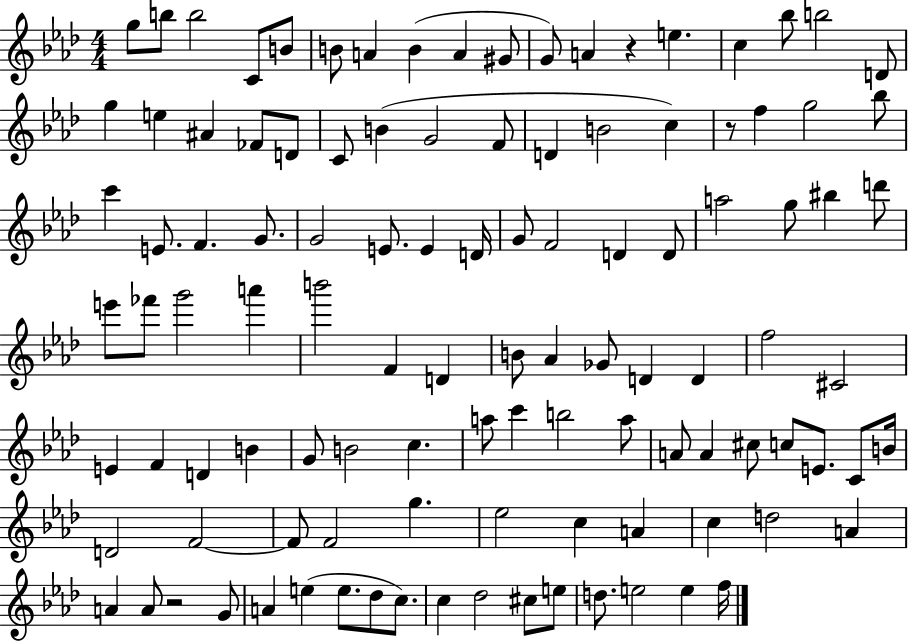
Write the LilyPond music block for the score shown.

{
  \clef treble
  \numericTimeSignature
  \time 4/4
  \key aes \major
  g''8 b''8 b''2 c'8 b'8 | b'8 a'4 b'4( a'4 gis'8 | g'8) a'4 r4 e''4. | c''4 bes''8 b''2 d'8 | \break g''4 e''4 ais'4 fes'8 d'8 | c'8 b'4( g'2 f'8 | d'4 b'2 c''4) | r8 f''4 g''2 bes''8 | \break c'''4 e'8. f'4. g'8. | g'2 e'8. e'4 d'16 | g'8 f'2 d'4 d'8 | a''2 g''8 bis''4 d'''8 | \break e'''8 fes'''8 g'''2 a'''4 | b'''2 f'4 d'4 | b'8 aes'4 ges'8 d'4 d'4 | f''2 cis'2 | \break e'4 f'4 d'4 b'4 | g'8 b'2 c''4. | a''8 c'''4 b''2 a''8 | a'8 a'4 cis''8 c''8 e'8. c'8 b'16 | \break d'2 f'2~ | f'8 f'2 g''4. | ees''2 c''4 a'4 | c''4 d''2 a'4 | \break a'4 a'8 r2 g'8 | a'4 e''4( e''8. des''8 c''8.) | c''4 des''2 cis''8 e''8 | d''8. e''2 e''4 f''16 | \break \bar "|."
}